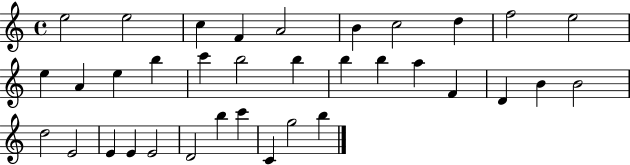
E5/h E5/h C5/q F4/q A4/h B4/q C5/h D5/q F5/h E5/h E5/q A4/q E5/q B5/q C6/q B5/h B5/q B5/q B5/q A5/q F4/q D4/q B4/q B4/h D5/h E4/h E4/q E4/q E4/h D4/h B5/q C6/q C4/q G5/h B5/q